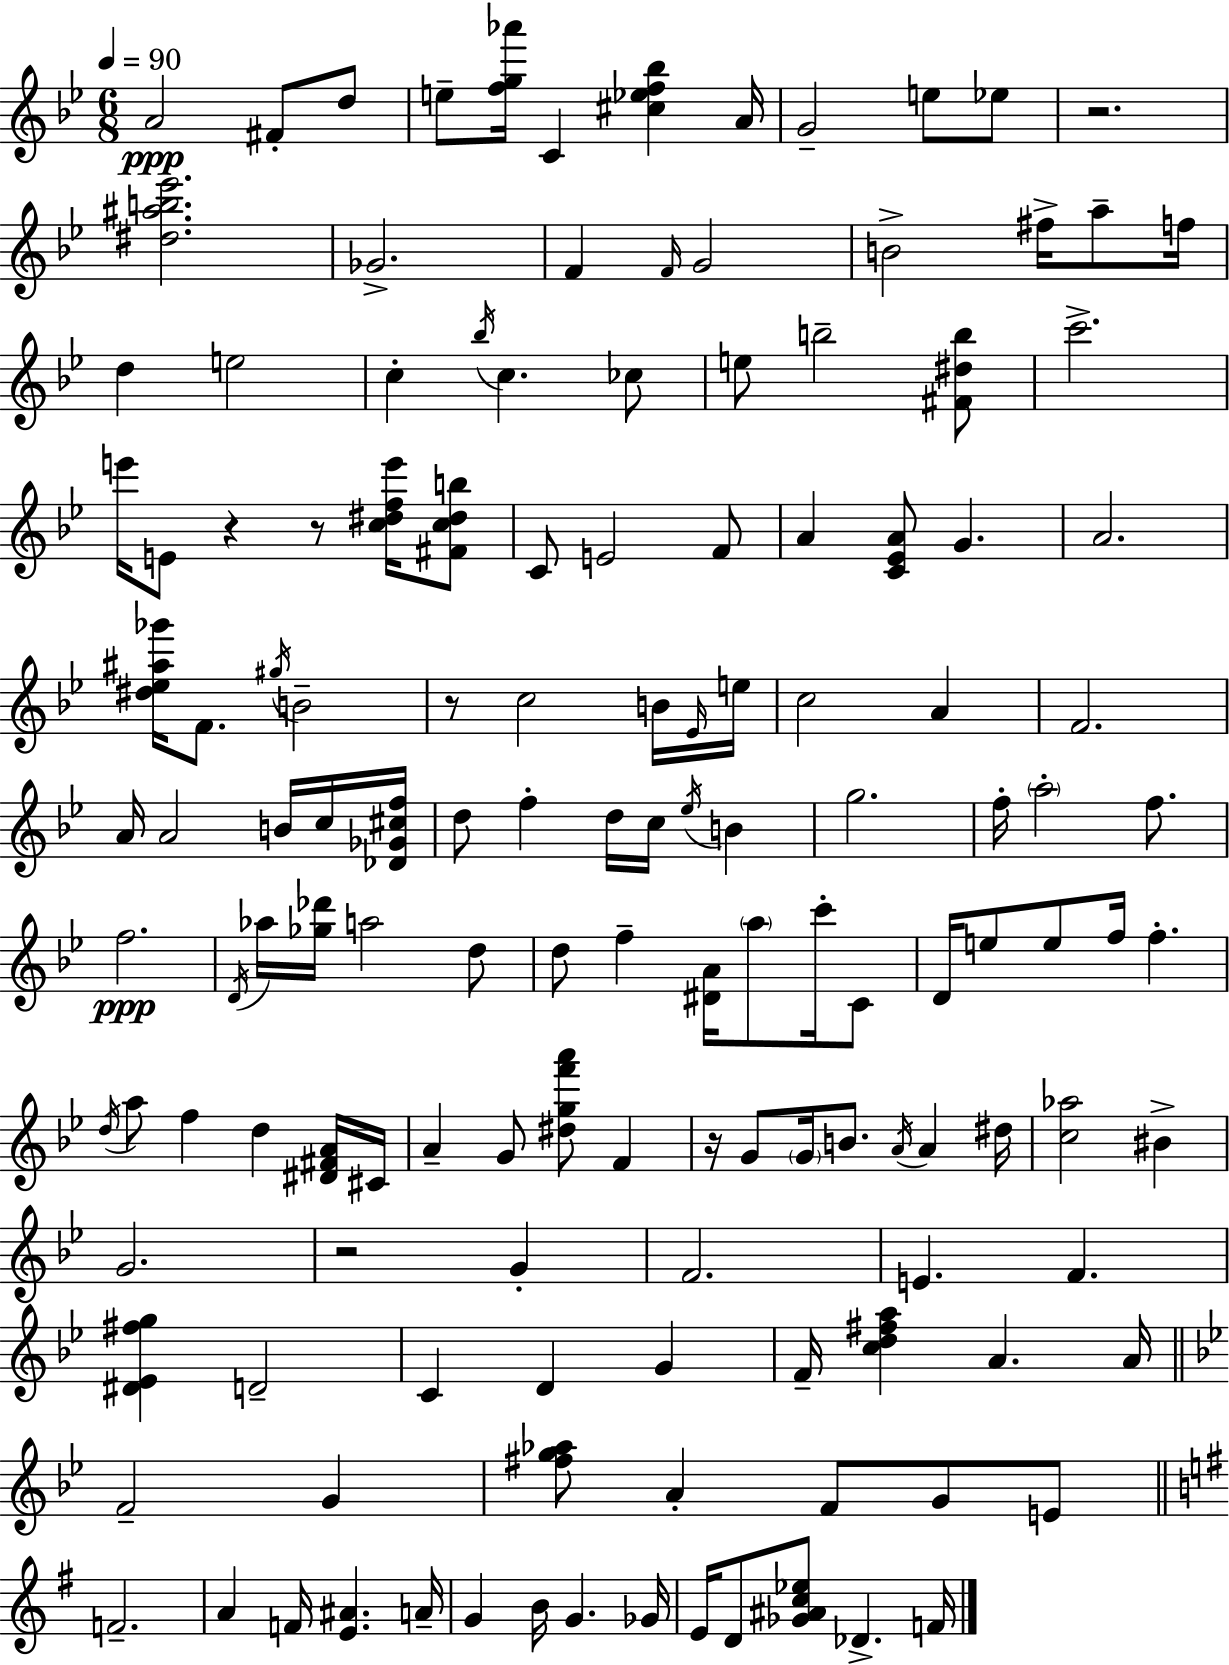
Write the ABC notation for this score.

X:1
T:
M:6/8
L:1/8
Q:1/4=90
K:Gm
!ppp!A4 .^F d | !tenuto!=e [fg_a']/2 C2 [^c_efb]2 =A/2 | !tenuto!G4 =e _e | z6 |
[^d^a=be']6 | !accent!_G6 | F2 {F/2} G4 | !accent!=B4 !accent!^f/2 !tenuto!a =f/2 |
d2 =e4 | .c2 {/b/2} c3 _c | =e !tenuto!=b4 [^F^d=b] | !accent!c'6 |
=e'/2 =E z2 z [c^df=e']/2 [^Fc^d=b] | C =E4 F | A2 [CEA] G3 | A6 |
[^de^a_g']/2 F3/2 {/^g/2} !tenuto!=B4 | z c4 =B/2 {E/2} =e/2 | c4 A2 | F6 |
A/2 A4 =B/2 c/2 [_D_G^cf]/2 | d .f2 d/2 c/2 {/e/2} =B2 | g6 | .f/2 .a4 f3/2 |
!ppp!f6 | {/D/2} _a/2 [_g_d']/2 =a4 =d | d !tenuto!f2 [^DA]/2 a .c'/2 C | D/2 =e =e f/2 .f3 |
{/d/2} a f2 d2 [^D^FA]/2 ^C/2 | !tenuto!A2 G [^dgf'a'] F2 | z/2 G G/2 =B3/2 {/A/2} A2 ^d/2 | [c_a]4 !accent!^B2 |
G6 | z4 .G2 | F6 | =E3 F3 |
[^DE^fg]2 !tenuto!=D4 | C2 D2 G2 | !tenuto!F/2 [cd^fa]2 A3 A/2 ||
K:Bb
!tenuto!F4 G2 | [^fg_a] .=A2 =F G =E ||
K:G
!tenuto!=F6 | A2 =F/2 [E^A]3 !tenuto!=A/2 | G2 B/2 G3 _G/2 | E/2 D [_G^Ac_e] !accent!_D3 =F/2 |]